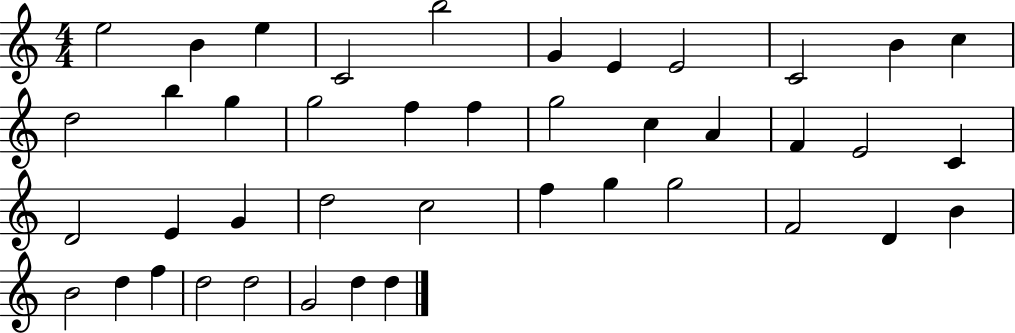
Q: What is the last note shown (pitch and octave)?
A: D5